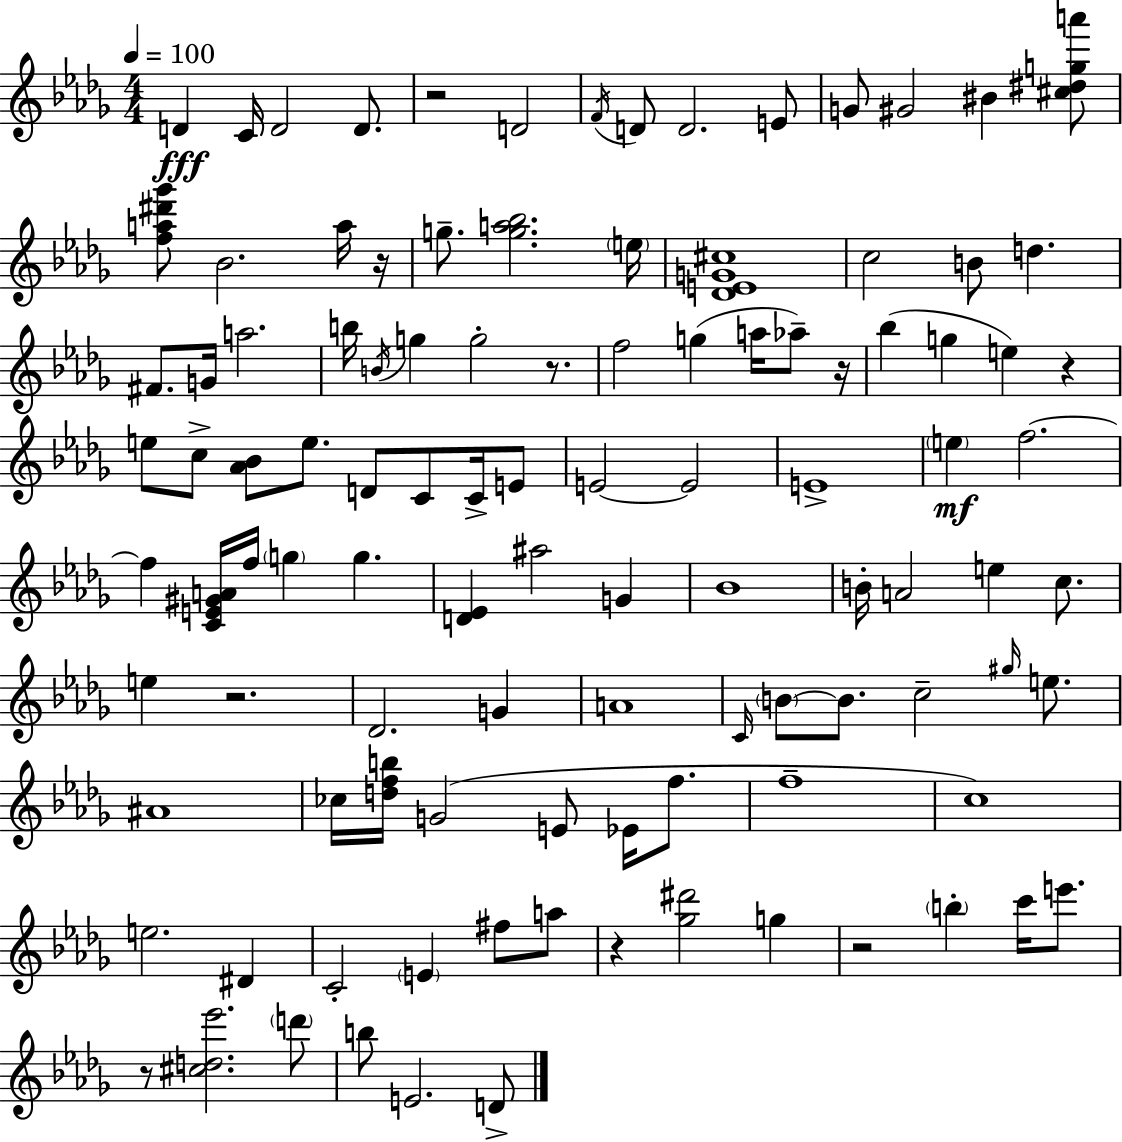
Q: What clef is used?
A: treble